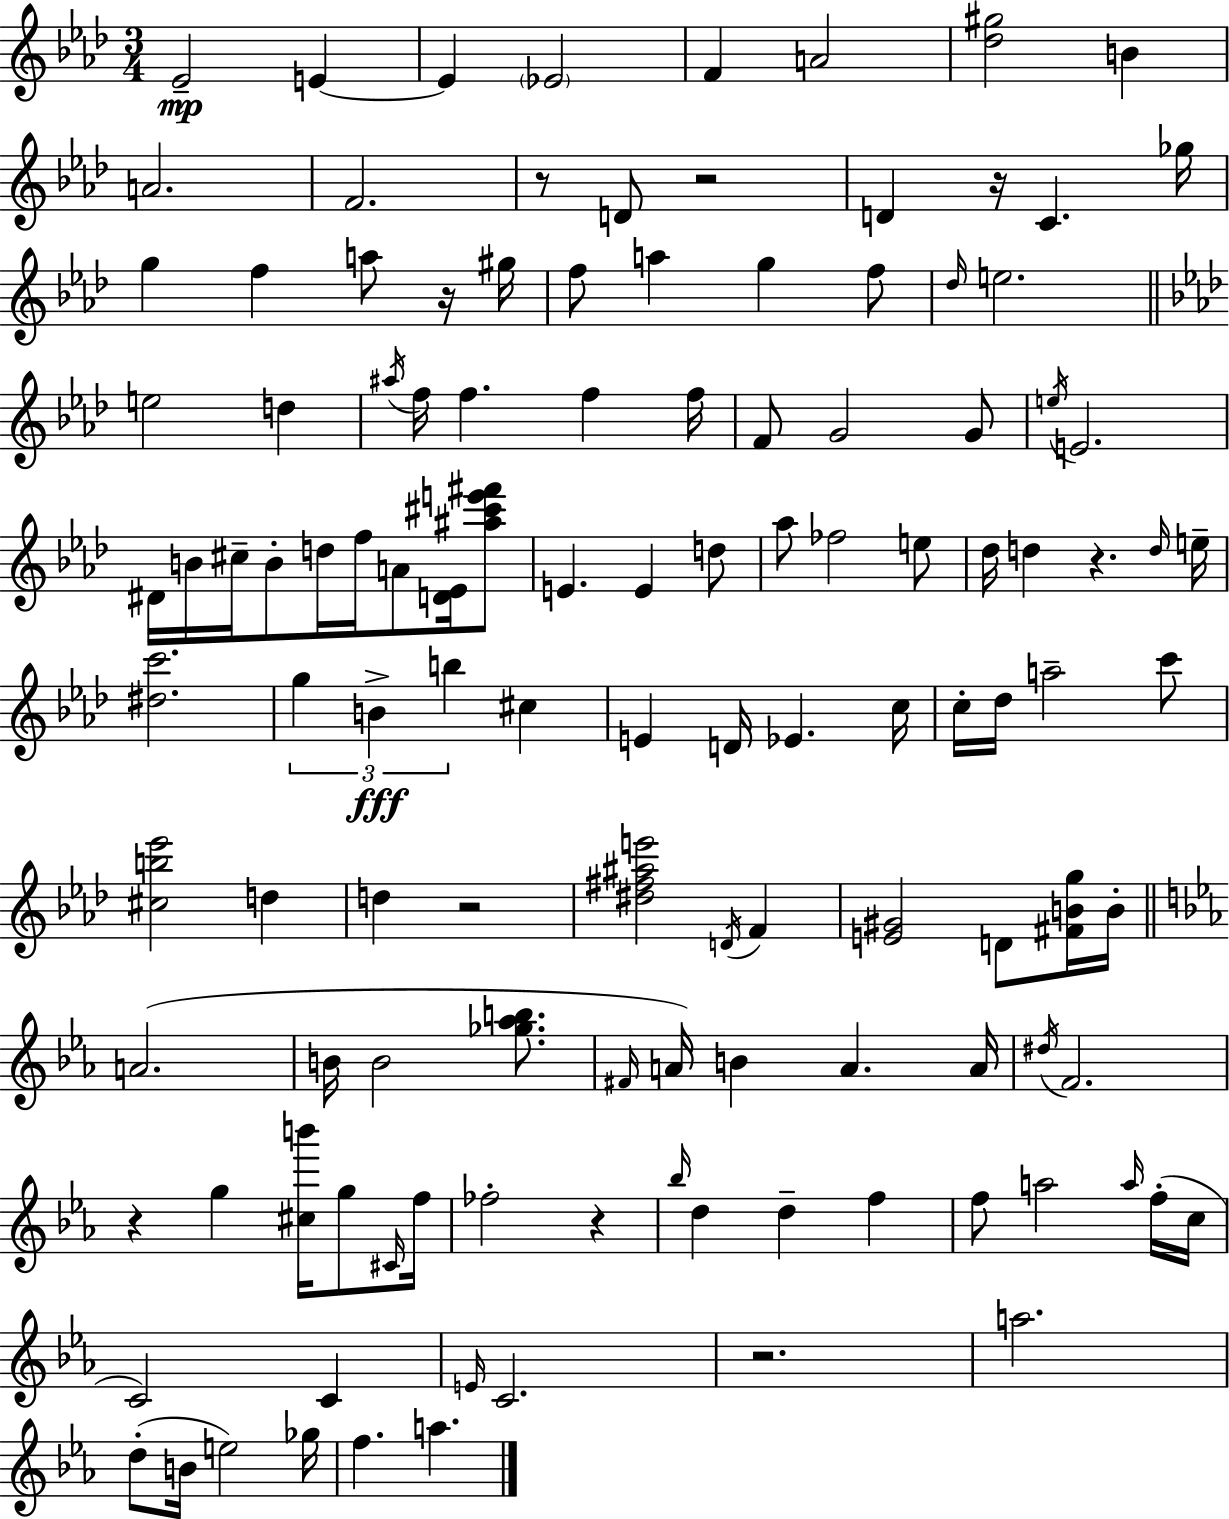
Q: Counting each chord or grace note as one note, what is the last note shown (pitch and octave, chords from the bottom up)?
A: A5